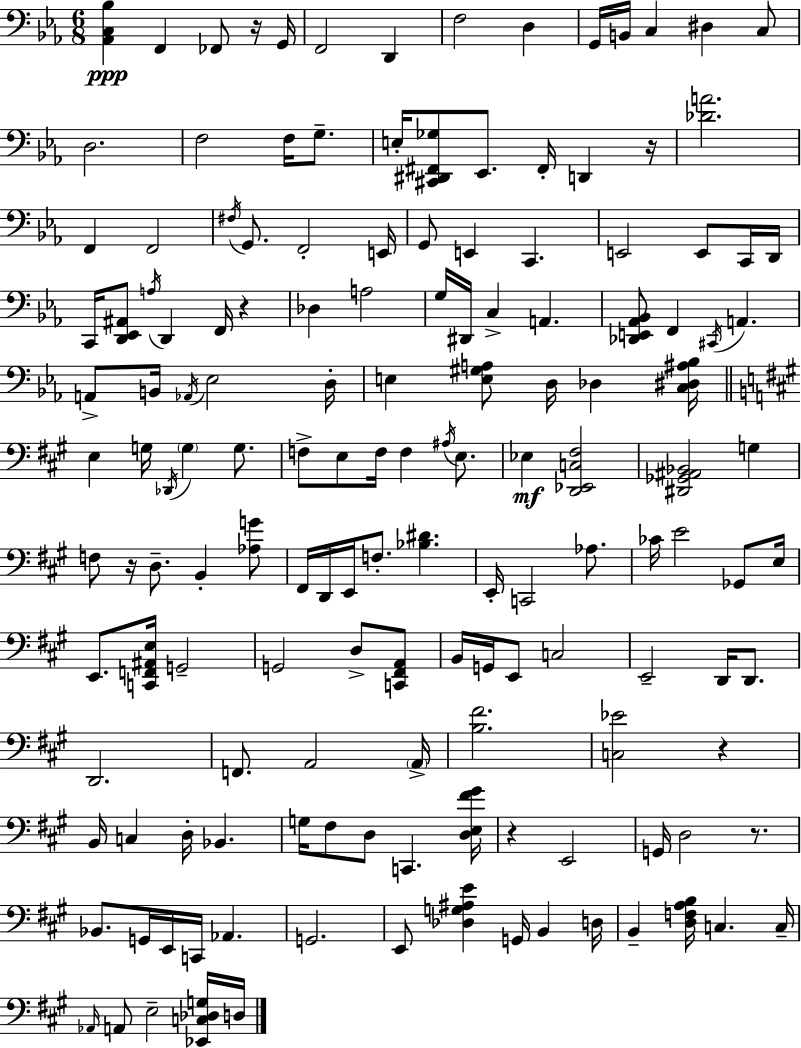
[Ab2,C3,Bb3]/q F2/q Fb2/e R/s G2/s F2/h D2/q F3/h D3/q G2/s B2/s C3/q D#3/q C3/e D3/h. F3/h F3/s G3/e. E3/s [C#2,D#2,F#2,Gb3]/e Eb2/e. F#2/s D2/q R/s [Db4,A4]/h. F2/q F2/h {F#3/s} G2/e. F2/h E2/s G2/e E2/q C2/q. E2/h E2/e C2/s D2/s C2/s [D2,Eb2,A#2]/e {A3/s} D2/q F2/s R/q Db3/q A3/h G3/s D#2/s C3/q A2/q. [Db2,E2,Ab2,Bb2]/e F2/q {C#2/s} A2/q. A2/e B2/s {Ab2/s} Eb3/h D3/s E3/q [E3,G#3,A3]/e D3/s Db3/q [C3,D#3,A#3,Bb3]/s E3/q G3/s {Db2/s} G3/q G3/e. F3/e E3/e F3/s F3/q {A#3/s} E3/e. Eb3/q [D2,Eb2,C3,F#3]/h [D#2,Gb2,A#2,Bb2]/h G3/q F3/e R/s D3/e. B2/q [Ab3,G4]/e F#2/s D2/s E2/s F3/e. [Bb3,D#4]/q. E2/s C2/h Ab3/e. Cb4/s E4/h Gb2/e E3/s E2/e. [C2,F2,A#2,E3]/s G2/h G2/h D3/e [C2,F#2,A2]/e B2/s G2/s E2/e C3/h E2/h D2/s D2/e. D2/h. F2/e. A2/h A2/s [B3,F#4]/h. [C3,Eb4]/h R/q B2/s C3/q D3/s Bb2/q. G3/s F#3/e D3/e C2/q. [D3,E3,F#4,G#4]/s R/q E2/h G2/s D3/h R/e. Bb2/e. G2/s E2/s C2/s Ab2/q. G2/h. E2/e [Db3,G3,A#3,E4]/q G2/s B2/q D3/s B2/q [D3,F3,A3,B3]/s C3/q. C3/s {Ab2/s} A2/e E3/h [Eb2,C3,Db3,G3]/s D3/s